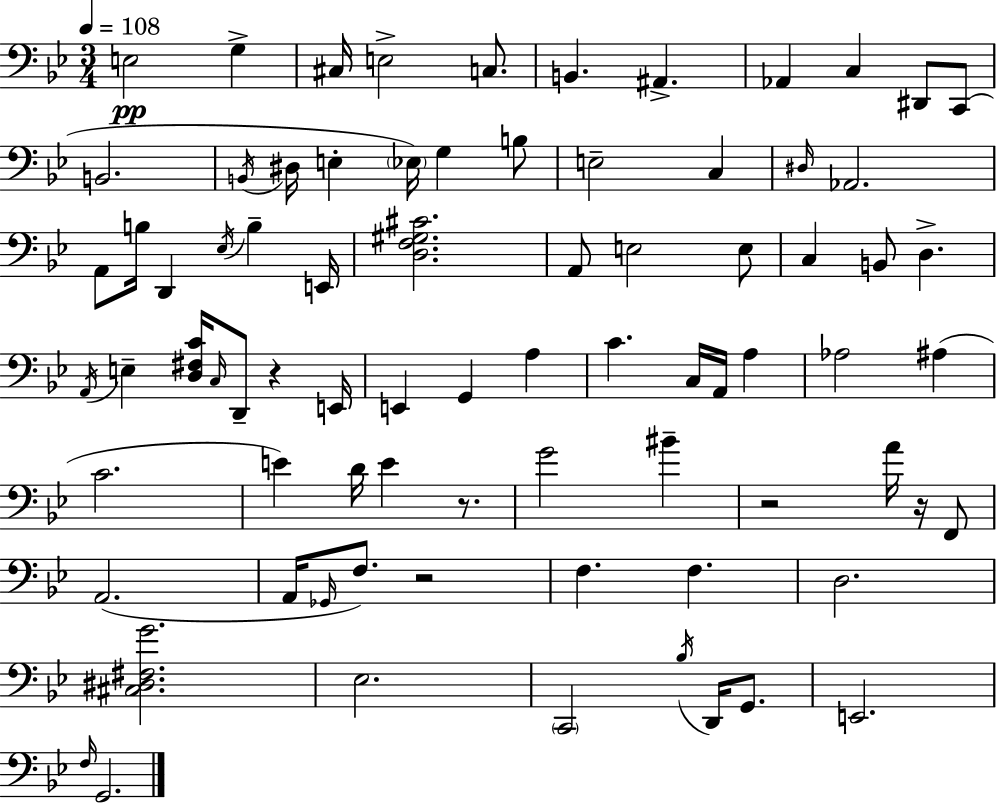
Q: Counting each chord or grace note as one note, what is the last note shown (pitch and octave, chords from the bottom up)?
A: G2